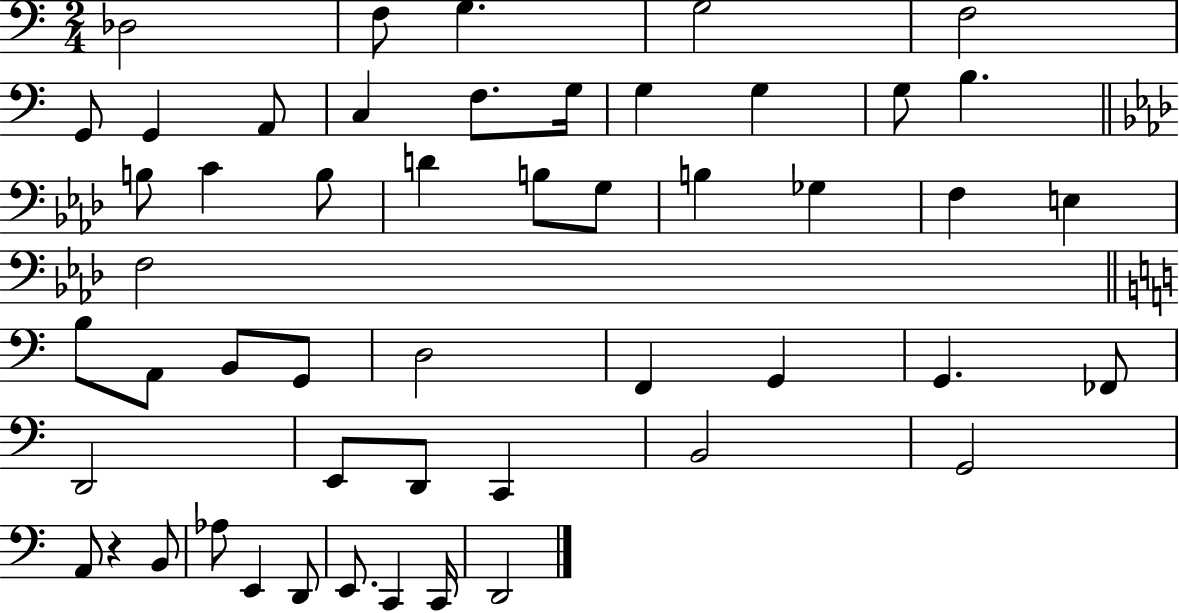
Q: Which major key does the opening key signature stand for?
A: C major